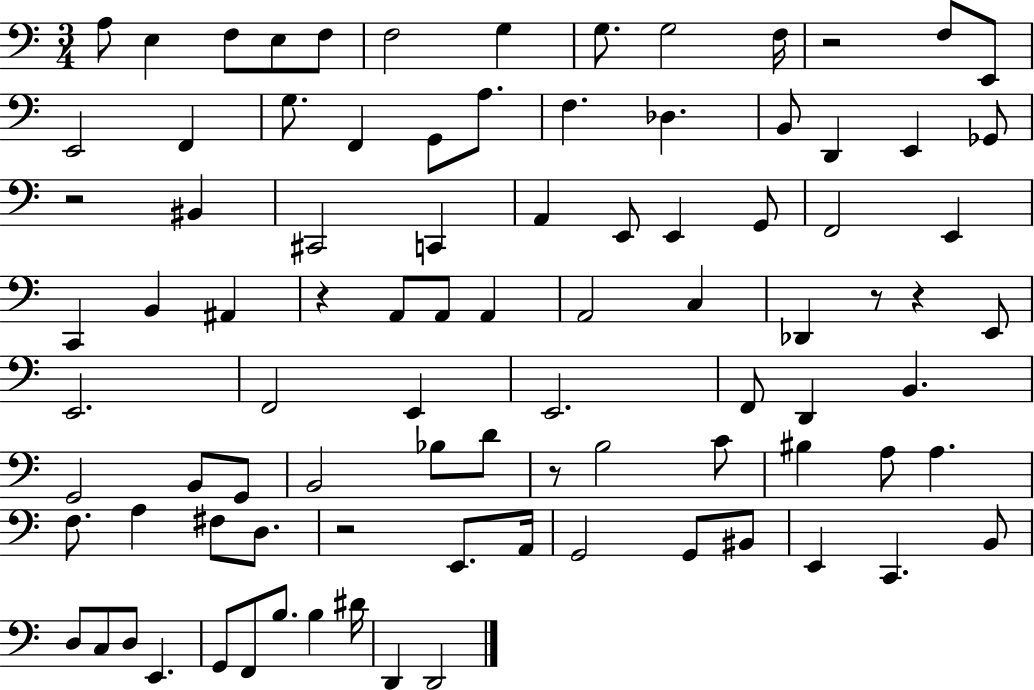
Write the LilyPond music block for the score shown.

{
  \clef bass
  \numericTimeSignature
  \time 3/4
  \key c \major
  a8 e4 f8 e8 f8 | f2 g4 | g8. g2 f16 | r2 f8 e,8 | \break e,2 f,4 | g8. f,4 g,8 a8. | f4. des4. | b,8 d,4 e,4 ges,8 | \break r2 bis,4 | cis,2 c,4 | a,4 e,8 e,4 g,8 | f,2 e,4 | \break c,4 b,4 ais,4 | r4 a,8 a,8 a,4 | a,2 c4 | des,4 r8 r4 e,8 | \break e,2. | f,2 e,4 | e,2. | f,8 d,4 b,4. | \break g,2 b,8 g,8 | b,2 bes8 d'8 | r8 b2 c'8 | bis4 a8 a4. | \break f8. a4 fis8 d8. | r2 e,8. a,16 | g,2 g,8 bis,8 | e,4 c,4. b,8 | \break d8 c8 d8 e,4. | g,8 f,8 b8. b4 dis'16 | d,4 d,2 | \bar "|."
}